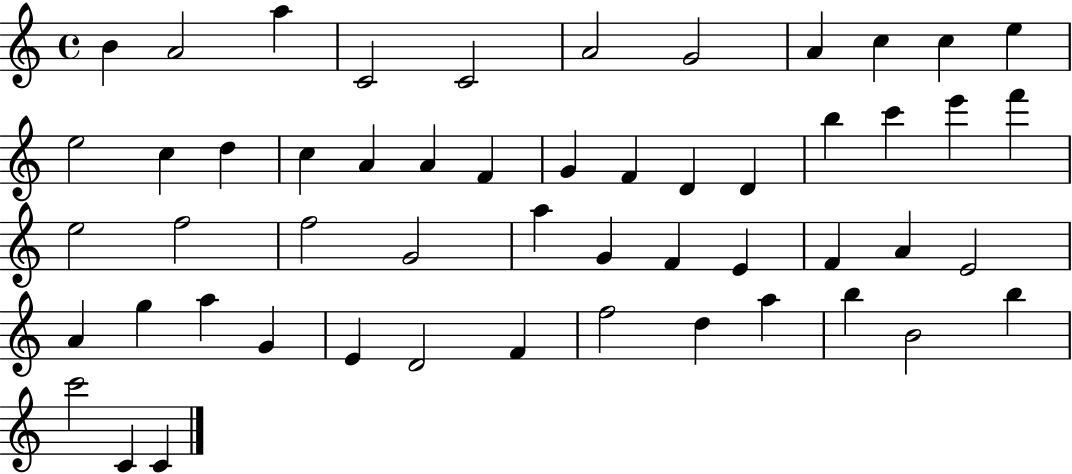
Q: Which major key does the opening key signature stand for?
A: C major